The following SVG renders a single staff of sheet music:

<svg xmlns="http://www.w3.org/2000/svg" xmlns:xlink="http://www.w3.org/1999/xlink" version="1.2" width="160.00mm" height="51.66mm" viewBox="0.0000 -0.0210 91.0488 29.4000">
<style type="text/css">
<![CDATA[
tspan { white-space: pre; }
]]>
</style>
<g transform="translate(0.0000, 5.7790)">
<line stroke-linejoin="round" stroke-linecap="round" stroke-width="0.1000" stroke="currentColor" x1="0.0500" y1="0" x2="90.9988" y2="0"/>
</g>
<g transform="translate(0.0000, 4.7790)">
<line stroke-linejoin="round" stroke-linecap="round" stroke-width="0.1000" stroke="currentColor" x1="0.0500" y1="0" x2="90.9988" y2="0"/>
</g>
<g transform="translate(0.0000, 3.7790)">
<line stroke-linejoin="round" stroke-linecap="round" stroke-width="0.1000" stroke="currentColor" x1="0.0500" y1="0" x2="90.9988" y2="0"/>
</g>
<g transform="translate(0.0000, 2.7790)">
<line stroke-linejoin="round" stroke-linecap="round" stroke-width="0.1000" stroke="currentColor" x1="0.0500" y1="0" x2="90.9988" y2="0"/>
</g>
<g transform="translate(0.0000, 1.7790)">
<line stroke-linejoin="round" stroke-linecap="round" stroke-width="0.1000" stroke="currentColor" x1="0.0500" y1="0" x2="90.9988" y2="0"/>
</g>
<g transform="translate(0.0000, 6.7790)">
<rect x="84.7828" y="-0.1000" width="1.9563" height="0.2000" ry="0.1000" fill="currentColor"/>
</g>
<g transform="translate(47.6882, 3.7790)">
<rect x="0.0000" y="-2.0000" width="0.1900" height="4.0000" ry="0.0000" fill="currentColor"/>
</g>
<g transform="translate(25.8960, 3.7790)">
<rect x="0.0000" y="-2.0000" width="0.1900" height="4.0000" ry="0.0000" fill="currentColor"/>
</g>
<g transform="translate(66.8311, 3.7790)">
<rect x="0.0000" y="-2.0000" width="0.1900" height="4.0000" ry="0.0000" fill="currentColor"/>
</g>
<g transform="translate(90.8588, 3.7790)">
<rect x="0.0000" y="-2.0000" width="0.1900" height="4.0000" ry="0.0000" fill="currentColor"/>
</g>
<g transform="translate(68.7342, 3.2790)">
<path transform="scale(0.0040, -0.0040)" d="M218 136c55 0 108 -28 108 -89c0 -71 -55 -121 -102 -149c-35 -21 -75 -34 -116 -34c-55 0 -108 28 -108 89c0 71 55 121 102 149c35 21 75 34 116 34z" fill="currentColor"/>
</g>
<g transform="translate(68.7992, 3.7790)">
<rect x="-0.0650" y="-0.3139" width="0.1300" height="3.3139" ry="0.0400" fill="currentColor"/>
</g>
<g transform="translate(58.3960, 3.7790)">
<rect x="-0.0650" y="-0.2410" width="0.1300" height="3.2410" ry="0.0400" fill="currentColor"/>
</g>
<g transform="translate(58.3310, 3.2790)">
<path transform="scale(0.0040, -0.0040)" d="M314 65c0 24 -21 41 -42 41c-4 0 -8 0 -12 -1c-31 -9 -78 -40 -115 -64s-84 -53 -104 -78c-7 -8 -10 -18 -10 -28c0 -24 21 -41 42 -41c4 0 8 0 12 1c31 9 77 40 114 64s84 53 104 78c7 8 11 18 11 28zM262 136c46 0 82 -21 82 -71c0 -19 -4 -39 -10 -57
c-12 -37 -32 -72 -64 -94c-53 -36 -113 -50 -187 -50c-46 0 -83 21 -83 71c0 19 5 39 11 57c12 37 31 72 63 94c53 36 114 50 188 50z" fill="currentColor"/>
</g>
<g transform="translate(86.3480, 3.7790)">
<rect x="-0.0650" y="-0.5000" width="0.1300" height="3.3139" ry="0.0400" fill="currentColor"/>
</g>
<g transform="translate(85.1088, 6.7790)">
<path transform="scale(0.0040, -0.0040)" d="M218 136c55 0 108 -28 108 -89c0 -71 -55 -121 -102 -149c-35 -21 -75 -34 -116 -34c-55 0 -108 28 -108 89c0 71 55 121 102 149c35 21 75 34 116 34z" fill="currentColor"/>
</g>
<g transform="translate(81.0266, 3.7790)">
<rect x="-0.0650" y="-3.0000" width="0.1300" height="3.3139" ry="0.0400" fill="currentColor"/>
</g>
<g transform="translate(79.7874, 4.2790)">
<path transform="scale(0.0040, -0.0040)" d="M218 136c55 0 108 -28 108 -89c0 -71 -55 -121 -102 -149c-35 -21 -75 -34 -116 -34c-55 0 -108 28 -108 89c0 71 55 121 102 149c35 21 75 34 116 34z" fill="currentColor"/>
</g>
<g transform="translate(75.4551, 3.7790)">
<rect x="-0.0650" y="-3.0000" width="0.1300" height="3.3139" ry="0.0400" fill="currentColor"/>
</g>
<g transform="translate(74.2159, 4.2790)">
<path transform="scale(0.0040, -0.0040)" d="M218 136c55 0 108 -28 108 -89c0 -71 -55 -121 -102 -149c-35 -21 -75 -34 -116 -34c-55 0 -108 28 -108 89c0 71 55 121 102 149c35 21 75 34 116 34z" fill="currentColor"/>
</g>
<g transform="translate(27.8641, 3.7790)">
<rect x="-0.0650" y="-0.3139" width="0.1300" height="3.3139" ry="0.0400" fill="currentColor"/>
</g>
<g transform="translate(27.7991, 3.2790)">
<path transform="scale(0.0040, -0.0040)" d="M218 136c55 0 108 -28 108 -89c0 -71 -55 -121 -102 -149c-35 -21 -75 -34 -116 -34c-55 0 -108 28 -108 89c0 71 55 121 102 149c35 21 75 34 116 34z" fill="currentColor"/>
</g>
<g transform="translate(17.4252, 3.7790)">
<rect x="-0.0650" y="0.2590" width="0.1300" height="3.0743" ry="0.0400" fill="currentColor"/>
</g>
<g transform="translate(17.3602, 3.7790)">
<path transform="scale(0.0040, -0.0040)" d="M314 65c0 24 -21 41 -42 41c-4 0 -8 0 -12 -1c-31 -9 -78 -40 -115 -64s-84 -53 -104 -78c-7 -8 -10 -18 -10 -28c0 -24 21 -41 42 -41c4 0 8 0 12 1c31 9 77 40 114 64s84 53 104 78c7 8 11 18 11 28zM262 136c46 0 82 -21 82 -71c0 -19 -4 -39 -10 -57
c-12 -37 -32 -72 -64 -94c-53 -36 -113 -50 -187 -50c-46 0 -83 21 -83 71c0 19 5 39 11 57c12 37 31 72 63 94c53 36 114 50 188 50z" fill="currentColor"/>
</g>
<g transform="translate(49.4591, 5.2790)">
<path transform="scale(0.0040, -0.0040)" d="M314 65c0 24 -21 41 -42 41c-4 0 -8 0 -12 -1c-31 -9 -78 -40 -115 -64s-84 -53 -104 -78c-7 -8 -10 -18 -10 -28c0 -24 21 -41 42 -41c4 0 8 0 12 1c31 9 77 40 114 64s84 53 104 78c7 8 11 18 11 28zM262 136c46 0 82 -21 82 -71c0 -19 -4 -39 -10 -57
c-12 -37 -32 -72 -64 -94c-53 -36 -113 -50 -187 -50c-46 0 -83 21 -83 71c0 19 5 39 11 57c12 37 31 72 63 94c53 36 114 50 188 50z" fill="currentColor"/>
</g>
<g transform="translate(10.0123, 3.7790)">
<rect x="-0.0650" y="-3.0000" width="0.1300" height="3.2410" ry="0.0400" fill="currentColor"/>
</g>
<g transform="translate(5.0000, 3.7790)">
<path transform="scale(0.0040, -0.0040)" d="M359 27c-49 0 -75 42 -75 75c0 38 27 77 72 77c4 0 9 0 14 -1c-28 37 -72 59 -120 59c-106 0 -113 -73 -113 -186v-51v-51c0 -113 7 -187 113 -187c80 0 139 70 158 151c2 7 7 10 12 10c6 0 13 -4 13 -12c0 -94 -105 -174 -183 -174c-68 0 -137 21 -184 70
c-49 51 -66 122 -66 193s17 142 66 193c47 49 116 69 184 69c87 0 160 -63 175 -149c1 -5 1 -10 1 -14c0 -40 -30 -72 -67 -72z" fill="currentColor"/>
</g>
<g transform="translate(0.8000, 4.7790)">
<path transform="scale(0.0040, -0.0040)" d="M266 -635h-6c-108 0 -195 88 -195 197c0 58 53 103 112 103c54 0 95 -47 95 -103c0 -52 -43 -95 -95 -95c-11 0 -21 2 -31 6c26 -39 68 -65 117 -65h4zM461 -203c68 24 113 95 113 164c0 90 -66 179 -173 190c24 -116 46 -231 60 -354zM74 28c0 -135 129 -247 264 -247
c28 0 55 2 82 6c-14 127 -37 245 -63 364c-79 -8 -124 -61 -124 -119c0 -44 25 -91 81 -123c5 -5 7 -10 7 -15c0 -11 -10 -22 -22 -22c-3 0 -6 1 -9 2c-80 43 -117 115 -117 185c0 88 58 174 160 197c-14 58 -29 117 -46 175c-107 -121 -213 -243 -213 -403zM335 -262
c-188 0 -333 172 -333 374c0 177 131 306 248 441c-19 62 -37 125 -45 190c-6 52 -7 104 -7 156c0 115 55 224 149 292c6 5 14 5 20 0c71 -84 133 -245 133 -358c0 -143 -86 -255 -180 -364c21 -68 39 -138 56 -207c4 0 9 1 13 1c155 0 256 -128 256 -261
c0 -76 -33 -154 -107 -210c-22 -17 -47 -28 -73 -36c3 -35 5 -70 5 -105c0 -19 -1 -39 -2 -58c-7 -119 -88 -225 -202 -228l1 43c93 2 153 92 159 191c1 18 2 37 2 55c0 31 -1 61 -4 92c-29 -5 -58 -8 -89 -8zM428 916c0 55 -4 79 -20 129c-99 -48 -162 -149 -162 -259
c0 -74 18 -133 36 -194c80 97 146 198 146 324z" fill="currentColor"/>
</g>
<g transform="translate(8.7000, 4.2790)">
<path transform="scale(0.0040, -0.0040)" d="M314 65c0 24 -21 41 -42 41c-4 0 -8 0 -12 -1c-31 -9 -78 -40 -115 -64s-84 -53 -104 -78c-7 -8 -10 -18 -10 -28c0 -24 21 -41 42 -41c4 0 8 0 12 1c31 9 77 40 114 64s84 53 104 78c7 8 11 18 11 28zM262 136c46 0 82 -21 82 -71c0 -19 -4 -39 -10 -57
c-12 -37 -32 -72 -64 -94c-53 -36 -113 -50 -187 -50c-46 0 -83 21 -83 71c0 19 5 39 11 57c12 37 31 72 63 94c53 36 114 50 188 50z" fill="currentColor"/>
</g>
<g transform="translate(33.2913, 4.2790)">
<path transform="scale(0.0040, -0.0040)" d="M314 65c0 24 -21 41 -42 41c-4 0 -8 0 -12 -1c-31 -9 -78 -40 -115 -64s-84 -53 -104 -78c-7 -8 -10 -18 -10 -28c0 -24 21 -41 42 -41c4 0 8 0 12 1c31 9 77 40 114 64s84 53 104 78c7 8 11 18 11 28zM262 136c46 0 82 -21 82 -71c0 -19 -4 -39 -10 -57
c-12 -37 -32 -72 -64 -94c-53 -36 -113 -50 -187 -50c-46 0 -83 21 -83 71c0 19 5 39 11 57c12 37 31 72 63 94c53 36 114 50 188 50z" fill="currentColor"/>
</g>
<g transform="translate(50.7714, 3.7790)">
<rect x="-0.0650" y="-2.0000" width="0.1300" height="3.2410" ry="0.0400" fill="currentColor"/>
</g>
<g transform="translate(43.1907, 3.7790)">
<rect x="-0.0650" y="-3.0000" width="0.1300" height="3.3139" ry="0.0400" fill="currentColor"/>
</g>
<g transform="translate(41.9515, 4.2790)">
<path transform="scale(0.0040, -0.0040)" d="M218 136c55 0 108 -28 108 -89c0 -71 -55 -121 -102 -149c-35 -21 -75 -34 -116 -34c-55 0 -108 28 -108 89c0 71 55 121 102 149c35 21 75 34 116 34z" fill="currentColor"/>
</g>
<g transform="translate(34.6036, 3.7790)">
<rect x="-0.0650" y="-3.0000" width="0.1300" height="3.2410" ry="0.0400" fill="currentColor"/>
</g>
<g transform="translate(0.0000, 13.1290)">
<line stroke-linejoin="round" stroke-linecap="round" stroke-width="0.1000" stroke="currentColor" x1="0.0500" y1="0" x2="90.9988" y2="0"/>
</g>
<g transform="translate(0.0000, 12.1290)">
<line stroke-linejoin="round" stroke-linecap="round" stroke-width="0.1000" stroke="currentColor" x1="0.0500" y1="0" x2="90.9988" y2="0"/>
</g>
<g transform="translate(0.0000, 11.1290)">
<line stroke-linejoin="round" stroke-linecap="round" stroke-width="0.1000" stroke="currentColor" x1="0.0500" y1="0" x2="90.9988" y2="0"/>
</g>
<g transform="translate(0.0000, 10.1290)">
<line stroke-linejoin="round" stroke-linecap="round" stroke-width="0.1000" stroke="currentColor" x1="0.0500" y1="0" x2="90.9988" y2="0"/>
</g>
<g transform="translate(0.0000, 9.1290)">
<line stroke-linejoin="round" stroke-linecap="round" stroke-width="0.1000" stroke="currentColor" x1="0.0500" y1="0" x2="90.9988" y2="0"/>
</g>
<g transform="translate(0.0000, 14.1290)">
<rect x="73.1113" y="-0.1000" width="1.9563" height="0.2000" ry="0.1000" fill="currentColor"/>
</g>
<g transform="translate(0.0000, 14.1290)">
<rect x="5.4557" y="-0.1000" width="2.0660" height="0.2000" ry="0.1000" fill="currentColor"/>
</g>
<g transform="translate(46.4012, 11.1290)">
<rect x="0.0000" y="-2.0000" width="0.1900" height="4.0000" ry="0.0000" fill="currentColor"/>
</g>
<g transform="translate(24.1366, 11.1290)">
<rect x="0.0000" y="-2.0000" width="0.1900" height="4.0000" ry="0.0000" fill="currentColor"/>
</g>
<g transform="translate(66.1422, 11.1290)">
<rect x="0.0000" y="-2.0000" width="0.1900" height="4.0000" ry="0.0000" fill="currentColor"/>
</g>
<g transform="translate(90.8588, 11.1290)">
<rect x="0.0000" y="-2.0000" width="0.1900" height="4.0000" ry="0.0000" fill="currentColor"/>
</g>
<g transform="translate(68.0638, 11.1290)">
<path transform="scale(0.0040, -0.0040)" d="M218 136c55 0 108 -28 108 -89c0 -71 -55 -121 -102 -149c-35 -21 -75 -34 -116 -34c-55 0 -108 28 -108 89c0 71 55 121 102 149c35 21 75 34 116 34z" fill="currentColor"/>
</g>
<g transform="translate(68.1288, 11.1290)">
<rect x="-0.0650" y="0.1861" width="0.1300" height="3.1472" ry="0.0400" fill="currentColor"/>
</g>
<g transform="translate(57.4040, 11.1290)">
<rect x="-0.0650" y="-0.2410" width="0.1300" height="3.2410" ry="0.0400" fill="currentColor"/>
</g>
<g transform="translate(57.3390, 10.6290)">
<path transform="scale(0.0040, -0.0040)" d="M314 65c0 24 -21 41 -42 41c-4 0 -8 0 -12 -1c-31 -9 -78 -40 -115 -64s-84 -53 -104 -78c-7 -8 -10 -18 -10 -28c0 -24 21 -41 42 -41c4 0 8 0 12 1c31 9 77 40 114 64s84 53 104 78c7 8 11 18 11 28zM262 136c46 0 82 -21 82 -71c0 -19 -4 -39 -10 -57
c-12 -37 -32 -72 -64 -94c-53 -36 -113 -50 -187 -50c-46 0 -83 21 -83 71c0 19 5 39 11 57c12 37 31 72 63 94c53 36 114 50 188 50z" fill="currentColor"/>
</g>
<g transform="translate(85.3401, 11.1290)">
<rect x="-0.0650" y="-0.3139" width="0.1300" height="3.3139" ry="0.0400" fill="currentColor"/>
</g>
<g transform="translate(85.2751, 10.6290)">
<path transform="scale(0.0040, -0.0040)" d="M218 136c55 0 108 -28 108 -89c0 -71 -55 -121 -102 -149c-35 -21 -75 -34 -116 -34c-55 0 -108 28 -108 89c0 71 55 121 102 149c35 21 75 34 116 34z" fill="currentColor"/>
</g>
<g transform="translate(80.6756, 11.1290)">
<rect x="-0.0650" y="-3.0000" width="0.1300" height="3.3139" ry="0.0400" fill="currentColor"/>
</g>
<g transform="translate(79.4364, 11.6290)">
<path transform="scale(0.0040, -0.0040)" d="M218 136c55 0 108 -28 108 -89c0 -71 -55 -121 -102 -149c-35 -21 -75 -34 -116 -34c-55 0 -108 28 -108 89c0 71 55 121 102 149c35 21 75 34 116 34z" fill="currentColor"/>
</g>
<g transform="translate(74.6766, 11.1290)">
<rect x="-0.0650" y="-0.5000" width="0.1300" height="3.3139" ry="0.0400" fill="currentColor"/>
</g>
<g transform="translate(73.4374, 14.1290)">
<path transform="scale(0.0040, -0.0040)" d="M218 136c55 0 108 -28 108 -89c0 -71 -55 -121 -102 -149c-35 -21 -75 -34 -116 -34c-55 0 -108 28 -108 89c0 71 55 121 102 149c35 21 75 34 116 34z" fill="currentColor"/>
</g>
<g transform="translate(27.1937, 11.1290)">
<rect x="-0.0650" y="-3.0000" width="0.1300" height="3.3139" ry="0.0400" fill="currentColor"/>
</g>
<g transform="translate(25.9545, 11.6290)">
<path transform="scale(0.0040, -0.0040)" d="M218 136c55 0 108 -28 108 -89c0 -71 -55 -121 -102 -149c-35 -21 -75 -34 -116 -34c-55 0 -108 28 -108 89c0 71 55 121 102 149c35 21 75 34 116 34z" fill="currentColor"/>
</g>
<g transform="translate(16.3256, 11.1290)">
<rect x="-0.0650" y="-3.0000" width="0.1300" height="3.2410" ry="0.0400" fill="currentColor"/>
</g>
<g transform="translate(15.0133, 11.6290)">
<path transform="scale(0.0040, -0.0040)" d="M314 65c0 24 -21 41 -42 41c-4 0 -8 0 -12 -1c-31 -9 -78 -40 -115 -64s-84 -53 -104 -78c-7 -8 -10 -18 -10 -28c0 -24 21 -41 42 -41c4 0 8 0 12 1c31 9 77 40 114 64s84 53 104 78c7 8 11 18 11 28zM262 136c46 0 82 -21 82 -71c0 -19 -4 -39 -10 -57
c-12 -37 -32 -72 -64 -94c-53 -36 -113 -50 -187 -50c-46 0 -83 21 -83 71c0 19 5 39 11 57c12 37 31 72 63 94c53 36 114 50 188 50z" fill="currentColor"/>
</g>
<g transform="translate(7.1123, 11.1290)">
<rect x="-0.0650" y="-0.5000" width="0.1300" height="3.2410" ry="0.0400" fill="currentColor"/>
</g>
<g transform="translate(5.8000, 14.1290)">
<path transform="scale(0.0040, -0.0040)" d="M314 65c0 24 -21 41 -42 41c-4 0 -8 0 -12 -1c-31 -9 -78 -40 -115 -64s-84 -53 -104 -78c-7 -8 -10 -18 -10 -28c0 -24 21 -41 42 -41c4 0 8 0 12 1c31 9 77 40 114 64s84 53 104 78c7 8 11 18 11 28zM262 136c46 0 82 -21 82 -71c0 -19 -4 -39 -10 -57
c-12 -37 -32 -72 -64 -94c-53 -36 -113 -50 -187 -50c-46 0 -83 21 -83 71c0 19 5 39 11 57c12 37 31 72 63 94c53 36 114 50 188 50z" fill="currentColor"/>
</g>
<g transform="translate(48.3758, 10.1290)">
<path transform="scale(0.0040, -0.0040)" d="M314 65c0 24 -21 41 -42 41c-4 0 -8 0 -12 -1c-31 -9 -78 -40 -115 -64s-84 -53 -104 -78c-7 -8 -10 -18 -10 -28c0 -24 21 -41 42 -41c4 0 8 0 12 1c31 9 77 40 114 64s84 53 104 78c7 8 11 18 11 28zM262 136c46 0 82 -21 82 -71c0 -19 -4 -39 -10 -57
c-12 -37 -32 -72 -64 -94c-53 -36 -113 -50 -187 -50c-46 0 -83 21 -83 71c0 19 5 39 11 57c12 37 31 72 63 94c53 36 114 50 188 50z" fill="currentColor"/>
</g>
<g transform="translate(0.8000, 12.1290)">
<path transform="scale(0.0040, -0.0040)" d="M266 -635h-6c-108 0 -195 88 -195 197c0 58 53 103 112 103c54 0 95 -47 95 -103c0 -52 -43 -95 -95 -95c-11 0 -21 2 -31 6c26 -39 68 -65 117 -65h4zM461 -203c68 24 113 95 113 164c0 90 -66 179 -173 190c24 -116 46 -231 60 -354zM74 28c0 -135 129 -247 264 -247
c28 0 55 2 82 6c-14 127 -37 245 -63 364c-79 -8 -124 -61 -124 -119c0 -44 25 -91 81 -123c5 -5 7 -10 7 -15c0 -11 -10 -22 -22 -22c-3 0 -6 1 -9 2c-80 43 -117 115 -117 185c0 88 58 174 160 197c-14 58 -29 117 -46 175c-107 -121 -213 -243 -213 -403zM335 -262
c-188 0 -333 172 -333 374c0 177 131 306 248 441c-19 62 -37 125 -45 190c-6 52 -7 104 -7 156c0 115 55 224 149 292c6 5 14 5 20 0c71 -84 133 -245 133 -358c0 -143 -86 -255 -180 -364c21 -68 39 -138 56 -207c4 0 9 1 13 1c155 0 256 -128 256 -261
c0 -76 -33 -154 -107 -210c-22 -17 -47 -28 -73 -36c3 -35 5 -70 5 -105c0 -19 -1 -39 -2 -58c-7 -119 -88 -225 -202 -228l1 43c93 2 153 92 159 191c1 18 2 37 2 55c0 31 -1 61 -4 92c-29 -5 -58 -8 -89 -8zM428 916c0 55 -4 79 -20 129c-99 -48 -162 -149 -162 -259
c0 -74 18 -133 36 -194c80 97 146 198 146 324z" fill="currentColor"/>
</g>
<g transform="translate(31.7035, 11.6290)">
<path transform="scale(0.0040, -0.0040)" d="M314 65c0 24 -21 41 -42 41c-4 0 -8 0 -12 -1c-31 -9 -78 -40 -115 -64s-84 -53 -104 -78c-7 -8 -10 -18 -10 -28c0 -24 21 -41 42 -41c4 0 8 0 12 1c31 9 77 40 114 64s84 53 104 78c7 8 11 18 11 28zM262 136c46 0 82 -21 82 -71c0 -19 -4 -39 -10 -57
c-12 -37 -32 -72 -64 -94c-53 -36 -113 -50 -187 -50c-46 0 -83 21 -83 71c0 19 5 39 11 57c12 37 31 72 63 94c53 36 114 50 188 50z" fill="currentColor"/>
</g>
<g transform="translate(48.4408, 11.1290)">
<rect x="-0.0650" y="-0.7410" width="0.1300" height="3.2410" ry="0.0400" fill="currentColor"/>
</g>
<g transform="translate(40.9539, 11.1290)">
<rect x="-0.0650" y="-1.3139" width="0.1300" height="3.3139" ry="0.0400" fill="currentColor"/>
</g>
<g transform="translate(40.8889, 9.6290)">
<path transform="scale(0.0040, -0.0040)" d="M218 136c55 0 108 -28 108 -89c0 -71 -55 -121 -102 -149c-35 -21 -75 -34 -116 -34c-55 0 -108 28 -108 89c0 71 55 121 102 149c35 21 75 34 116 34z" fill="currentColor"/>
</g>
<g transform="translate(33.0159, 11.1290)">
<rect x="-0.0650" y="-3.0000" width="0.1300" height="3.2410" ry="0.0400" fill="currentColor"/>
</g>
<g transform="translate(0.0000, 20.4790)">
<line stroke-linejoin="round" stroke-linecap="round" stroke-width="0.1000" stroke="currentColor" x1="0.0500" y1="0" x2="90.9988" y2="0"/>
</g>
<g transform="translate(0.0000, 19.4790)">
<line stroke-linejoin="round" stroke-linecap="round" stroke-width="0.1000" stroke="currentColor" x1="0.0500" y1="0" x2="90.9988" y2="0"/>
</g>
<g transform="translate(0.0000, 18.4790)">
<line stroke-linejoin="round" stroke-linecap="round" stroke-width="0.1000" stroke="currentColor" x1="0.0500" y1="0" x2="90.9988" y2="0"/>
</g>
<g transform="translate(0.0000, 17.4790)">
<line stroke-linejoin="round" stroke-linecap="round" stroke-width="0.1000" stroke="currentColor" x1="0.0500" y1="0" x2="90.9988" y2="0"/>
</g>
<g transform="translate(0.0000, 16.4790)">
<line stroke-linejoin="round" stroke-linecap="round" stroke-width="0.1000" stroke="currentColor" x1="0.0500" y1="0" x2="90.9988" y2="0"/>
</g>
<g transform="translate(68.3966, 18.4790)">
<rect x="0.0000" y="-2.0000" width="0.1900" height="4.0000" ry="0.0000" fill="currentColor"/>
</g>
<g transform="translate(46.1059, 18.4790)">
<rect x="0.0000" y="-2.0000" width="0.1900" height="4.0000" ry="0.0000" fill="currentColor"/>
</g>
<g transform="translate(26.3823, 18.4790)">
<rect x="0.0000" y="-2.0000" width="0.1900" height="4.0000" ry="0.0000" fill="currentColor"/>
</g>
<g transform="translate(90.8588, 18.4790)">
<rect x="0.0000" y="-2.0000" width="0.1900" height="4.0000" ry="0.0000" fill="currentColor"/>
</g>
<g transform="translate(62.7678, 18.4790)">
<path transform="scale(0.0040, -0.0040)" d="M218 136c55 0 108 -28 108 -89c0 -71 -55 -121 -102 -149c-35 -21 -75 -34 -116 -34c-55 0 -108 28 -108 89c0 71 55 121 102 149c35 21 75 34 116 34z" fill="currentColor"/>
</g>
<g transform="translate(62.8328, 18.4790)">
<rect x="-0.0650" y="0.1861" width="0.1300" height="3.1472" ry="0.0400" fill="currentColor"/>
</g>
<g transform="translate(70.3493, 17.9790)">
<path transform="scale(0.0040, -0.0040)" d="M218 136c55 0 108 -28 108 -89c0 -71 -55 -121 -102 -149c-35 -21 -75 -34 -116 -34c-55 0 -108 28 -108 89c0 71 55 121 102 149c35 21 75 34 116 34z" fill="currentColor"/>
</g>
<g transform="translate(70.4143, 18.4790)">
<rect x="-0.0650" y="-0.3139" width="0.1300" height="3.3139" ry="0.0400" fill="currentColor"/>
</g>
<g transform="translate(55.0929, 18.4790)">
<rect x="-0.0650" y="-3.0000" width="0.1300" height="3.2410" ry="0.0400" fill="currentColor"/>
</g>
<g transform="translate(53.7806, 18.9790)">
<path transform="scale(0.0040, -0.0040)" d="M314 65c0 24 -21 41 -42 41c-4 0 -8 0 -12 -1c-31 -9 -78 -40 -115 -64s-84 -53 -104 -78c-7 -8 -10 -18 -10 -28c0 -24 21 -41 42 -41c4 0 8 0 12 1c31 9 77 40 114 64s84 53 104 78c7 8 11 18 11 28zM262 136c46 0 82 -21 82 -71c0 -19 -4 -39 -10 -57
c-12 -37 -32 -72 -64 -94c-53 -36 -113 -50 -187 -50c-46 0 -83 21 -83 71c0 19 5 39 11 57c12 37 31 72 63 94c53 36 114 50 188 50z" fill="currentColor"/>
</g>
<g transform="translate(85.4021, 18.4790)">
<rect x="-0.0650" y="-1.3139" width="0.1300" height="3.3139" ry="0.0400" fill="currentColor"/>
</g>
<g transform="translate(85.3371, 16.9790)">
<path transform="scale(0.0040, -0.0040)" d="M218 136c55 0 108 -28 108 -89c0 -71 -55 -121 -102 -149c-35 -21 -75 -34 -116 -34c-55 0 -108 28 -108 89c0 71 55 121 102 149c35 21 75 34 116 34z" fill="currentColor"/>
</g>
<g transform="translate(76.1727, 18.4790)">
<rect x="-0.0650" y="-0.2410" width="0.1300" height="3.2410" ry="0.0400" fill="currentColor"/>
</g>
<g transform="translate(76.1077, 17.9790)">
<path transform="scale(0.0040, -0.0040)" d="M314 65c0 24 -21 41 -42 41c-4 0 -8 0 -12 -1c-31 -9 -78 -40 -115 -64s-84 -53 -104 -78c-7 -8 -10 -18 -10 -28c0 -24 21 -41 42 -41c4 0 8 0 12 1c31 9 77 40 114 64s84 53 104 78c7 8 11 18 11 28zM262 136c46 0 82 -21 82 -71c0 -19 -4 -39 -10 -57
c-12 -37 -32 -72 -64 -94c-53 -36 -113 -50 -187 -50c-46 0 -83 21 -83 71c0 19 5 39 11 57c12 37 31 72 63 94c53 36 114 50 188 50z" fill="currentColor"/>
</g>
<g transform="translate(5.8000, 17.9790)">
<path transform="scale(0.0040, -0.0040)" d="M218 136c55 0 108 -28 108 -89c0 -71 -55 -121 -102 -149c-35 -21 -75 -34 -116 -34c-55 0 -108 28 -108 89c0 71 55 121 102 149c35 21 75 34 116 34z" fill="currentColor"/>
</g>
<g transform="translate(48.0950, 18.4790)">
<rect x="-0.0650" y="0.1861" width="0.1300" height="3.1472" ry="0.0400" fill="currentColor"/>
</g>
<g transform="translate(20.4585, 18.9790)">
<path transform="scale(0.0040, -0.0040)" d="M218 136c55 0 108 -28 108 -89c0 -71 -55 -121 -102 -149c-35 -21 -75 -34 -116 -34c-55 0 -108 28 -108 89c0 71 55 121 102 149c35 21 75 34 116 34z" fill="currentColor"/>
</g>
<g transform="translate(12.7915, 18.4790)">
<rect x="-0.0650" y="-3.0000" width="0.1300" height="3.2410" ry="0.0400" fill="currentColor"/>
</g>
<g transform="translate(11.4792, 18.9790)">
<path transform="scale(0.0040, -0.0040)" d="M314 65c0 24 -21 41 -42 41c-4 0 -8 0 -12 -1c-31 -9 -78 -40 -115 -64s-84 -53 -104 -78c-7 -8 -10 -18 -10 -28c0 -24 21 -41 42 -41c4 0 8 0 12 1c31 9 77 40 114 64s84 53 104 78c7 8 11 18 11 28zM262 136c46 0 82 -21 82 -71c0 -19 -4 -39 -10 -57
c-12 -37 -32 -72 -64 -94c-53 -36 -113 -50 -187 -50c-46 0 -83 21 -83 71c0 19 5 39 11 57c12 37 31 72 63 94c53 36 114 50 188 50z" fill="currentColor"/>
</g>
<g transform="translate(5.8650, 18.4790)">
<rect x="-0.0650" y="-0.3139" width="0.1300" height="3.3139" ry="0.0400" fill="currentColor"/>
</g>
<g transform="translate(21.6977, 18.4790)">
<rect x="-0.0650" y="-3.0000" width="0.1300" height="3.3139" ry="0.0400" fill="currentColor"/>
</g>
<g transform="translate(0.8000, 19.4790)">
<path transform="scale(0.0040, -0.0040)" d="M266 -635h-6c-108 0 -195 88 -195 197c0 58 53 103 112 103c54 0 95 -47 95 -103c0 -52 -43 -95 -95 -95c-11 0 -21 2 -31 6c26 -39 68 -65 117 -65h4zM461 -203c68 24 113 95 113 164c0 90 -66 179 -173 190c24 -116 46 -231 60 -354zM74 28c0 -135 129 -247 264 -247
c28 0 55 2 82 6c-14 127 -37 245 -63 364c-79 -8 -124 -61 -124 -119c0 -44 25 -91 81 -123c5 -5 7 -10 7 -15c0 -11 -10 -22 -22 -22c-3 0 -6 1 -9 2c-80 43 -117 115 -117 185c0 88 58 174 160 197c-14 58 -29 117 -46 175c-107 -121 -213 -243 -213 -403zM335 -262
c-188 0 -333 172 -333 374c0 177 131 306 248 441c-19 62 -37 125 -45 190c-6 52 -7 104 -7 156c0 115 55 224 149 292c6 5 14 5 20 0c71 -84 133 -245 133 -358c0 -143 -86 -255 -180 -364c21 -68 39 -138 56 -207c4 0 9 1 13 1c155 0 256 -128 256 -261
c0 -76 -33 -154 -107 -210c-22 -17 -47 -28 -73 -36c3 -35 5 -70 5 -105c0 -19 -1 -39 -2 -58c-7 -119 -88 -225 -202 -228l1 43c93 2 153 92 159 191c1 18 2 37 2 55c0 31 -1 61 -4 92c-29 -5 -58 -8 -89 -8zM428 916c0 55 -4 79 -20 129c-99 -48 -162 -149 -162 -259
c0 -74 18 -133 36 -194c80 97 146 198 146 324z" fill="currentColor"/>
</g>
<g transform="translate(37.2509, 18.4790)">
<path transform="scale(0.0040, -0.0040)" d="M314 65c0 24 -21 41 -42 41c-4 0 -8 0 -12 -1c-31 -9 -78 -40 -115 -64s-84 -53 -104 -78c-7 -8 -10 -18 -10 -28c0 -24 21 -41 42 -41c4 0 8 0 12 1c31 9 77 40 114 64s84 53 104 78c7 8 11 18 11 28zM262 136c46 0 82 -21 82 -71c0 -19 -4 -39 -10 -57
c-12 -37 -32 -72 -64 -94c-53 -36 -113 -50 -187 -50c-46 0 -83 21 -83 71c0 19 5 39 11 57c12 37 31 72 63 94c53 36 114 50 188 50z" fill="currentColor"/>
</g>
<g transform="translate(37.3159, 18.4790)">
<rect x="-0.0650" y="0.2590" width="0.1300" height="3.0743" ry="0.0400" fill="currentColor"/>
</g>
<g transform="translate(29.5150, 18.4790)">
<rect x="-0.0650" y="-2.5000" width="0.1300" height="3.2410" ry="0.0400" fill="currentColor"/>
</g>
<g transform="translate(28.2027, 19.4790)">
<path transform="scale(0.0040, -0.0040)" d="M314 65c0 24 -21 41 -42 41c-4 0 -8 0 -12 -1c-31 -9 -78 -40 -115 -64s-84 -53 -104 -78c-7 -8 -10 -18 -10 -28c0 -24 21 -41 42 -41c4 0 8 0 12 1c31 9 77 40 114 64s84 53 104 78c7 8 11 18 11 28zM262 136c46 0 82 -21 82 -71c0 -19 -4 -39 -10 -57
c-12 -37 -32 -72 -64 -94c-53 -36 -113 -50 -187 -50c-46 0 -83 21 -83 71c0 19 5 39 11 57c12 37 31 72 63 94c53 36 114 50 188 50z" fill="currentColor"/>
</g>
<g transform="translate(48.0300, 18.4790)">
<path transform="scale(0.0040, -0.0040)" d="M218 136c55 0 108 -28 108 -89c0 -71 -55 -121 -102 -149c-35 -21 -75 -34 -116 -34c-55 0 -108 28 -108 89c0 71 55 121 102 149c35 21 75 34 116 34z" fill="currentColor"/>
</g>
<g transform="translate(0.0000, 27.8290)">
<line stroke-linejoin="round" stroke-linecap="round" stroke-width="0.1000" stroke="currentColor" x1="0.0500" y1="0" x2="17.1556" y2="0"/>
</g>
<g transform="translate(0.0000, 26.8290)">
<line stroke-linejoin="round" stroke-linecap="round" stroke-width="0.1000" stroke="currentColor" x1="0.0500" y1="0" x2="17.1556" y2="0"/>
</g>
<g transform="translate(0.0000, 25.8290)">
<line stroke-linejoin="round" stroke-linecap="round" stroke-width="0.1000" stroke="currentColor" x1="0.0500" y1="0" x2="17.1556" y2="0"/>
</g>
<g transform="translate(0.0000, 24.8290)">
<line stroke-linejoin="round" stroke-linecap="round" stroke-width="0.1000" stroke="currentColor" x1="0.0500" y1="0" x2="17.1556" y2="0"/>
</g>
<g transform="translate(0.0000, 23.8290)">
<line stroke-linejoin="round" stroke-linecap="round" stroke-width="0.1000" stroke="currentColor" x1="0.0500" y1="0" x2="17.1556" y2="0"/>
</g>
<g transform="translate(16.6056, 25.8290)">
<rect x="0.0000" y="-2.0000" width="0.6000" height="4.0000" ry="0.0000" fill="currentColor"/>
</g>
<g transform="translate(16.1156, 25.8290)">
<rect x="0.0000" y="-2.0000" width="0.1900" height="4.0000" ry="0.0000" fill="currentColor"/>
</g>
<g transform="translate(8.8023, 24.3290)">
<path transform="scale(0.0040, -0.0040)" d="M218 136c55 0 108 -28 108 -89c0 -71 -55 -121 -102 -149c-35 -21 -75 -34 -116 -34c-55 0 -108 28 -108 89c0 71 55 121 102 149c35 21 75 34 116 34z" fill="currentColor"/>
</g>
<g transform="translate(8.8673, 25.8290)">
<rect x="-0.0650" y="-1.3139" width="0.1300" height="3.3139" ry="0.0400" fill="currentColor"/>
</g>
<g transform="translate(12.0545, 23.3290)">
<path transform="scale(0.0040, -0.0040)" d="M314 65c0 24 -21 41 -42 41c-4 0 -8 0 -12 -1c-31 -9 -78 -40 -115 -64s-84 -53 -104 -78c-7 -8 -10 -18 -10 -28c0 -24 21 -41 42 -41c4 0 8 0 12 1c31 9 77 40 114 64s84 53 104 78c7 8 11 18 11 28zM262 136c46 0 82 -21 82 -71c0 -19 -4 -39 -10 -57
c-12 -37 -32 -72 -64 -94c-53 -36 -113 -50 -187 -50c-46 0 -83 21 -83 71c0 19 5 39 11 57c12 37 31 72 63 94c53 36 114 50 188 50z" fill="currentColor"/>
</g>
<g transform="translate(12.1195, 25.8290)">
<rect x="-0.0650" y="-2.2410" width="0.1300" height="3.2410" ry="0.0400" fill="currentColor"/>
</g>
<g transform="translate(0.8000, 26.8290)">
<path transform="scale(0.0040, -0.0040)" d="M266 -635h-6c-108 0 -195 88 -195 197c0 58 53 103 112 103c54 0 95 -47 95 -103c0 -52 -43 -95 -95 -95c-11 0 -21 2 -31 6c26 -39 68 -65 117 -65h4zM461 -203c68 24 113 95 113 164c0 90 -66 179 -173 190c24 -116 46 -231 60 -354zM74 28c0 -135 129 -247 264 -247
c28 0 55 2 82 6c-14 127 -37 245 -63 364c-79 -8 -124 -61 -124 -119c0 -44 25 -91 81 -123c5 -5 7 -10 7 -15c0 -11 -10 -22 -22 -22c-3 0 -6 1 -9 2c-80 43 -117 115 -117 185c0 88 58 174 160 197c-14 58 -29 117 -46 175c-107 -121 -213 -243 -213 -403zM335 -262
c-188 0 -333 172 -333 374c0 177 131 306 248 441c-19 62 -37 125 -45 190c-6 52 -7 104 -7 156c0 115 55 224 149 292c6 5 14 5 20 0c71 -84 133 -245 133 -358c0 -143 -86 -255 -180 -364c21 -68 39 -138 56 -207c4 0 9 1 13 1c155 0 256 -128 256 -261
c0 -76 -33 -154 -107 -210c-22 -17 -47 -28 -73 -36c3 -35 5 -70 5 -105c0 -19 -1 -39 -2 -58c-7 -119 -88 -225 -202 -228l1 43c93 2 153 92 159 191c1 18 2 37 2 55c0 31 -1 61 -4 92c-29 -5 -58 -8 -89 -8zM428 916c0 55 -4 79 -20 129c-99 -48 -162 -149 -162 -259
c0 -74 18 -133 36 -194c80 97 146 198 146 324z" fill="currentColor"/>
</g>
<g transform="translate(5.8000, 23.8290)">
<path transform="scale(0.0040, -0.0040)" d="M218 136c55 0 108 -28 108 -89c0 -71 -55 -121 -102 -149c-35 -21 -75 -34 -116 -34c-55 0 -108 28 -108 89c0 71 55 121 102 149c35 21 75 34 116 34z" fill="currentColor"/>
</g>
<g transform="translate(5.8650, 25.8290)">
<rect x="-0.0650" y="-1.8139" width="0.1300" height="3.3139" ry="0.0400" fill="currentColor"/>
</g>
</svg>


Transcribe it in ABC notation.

X:1
T:
M:C
L:1/8
K:C
A4 B4 | c2 A4 A2 | F4 c4 | c2 A2 A2 C2 |
C4 A4 | A2 A4 e2 | d4 c4 | B2 C2 A2 c2 |
c2 A4 A2 | G4 B4 | B2 A4 B2 | c2 c4 e2 |
f2 e2 g4 |]